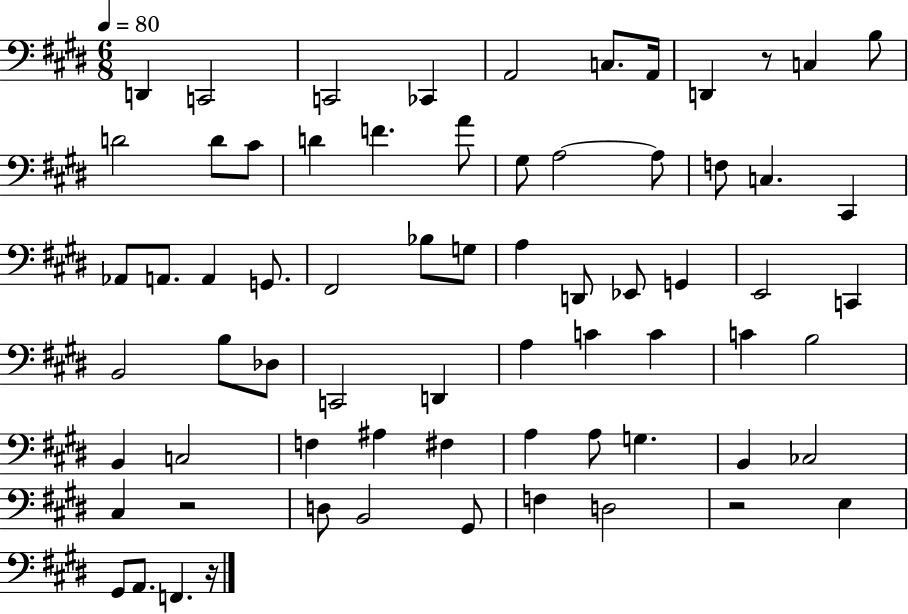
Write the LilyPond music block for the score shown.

{
  \clef bass
  \numericTimeSignature
  \time 6/8
  \key e \major
  \tempo 4 = 80
  d,4 c,2 | c,2 ces,4 | a,2 c8. a,16 | d,4 r8 c4 b8 | \break d'2 d'8 cis'8 | d'4 f'4. a'8 | gis8 a2~ a8 | f8 c4. cis,4 | \break aes,8 a,8. a,4 g,8. | fis,2 bes8 g8 | a4 d,8 ees,8 g,4 | e,2 c,4 | \break b,2 b8 des8 | c,2 d,4 | a4 c'4 c'4 | c'4 b2 | \break b,4 c2 | f4 ais4 fis4 | a4 a8 g4. | b,4 ces2 | \break cis4 r2 | d8 b,2 gis,8 | f4 d2 | r2 e4 | \break gis,8 a,8. f,4. r16 | \bar "|."
}